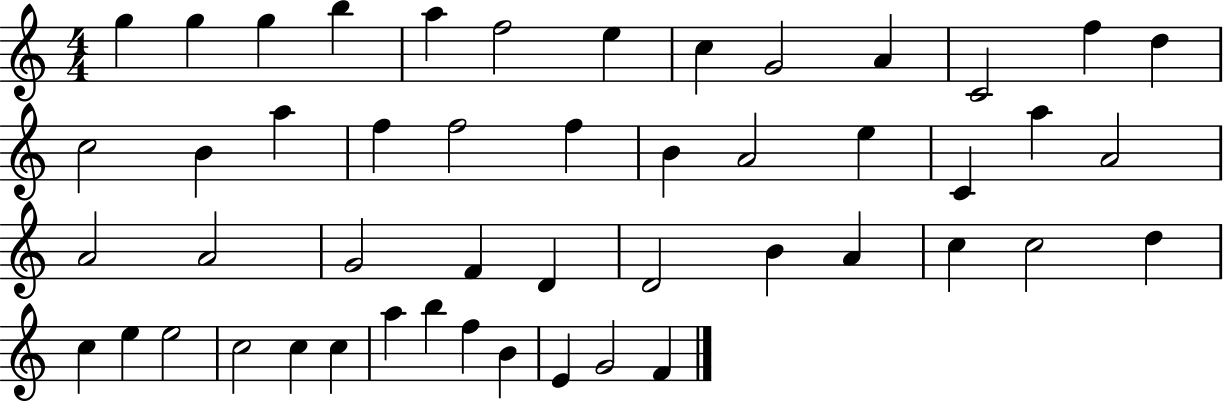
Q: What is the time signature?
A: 4/4